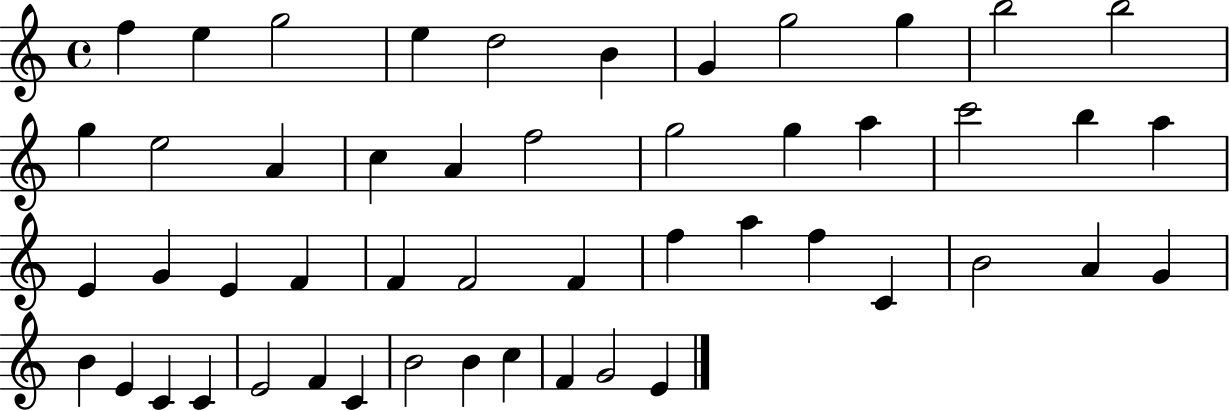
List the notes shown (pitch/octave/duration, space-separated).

F5/q E5/q G5/h E5/q D5/h B4/q G4/q G5/h G5/q B5/h B5/h G5/q E5/h A4/q C5/q A4/q F5/h G5/h G5/q A5/q C6/h B5/q A5/q E4/q G4/q E4/q F4/q F4/q F4/h F4/q F5/q A5/q F5/q C4/q B4/h A4/q G4/q B4/q E4/q C4/q C4/q E4/h F4/q C4/q B4/h B4/q C5/q F4/q G4/h E4/q